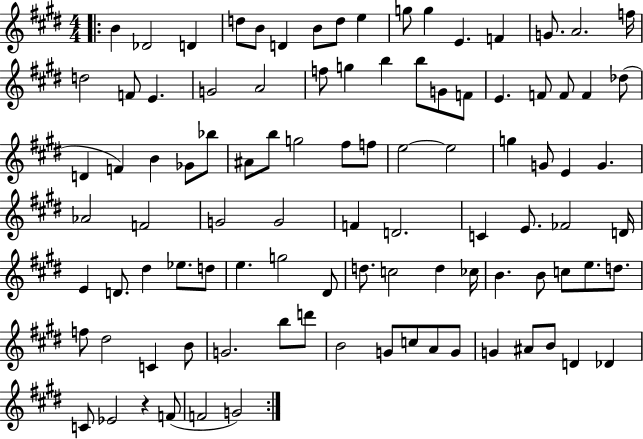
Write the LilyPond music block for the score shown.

{
  \clef treble
  \numericTimeSignature
  \time 4/4
  \key e \major
  \repeat volta 2 { \bar ".|:" b'4 des'2 d'4 | d''8 b'8 d'4 b'8 d''8 e''4 | g''8 g''4 e'4. f'4 | g'8. a'2. f''16 | \break d''2 f'8 e'4. | g'2 a'2 | f''8 g''4 b''4 b''8 g'8 f'8 | e'4. f'8 f'8 f'4 des''8( | \break d'4 f'4) b'4 ges'8 bes''8 | ais'8 b''8 g''2 fis''8 f''8 | e''2~ e''2 | g''4 g'8 e'4 g'4. | \break aes'2 f'2 | g'2 g'2 | f'4 d'2. | c'4 e'8. fes'2 d'16 | \break e'4 d'8. dis''4 ees''8. d''8 | e''4. g''2 dis'8 | d''8. c''2 d''4 ces''16 | b'4. b'8 c''8 e''8. d''8. | \break f''8 dis''2 c'4 b'8 | g'2. b''8 d'''8 | b'2 g'8 c''8 a'8 g'8 | g'4 ais'8 b'8 d'4 des'4 | \break c'8 ees'2 r4 f'8( | f'2 g'2) | }
}